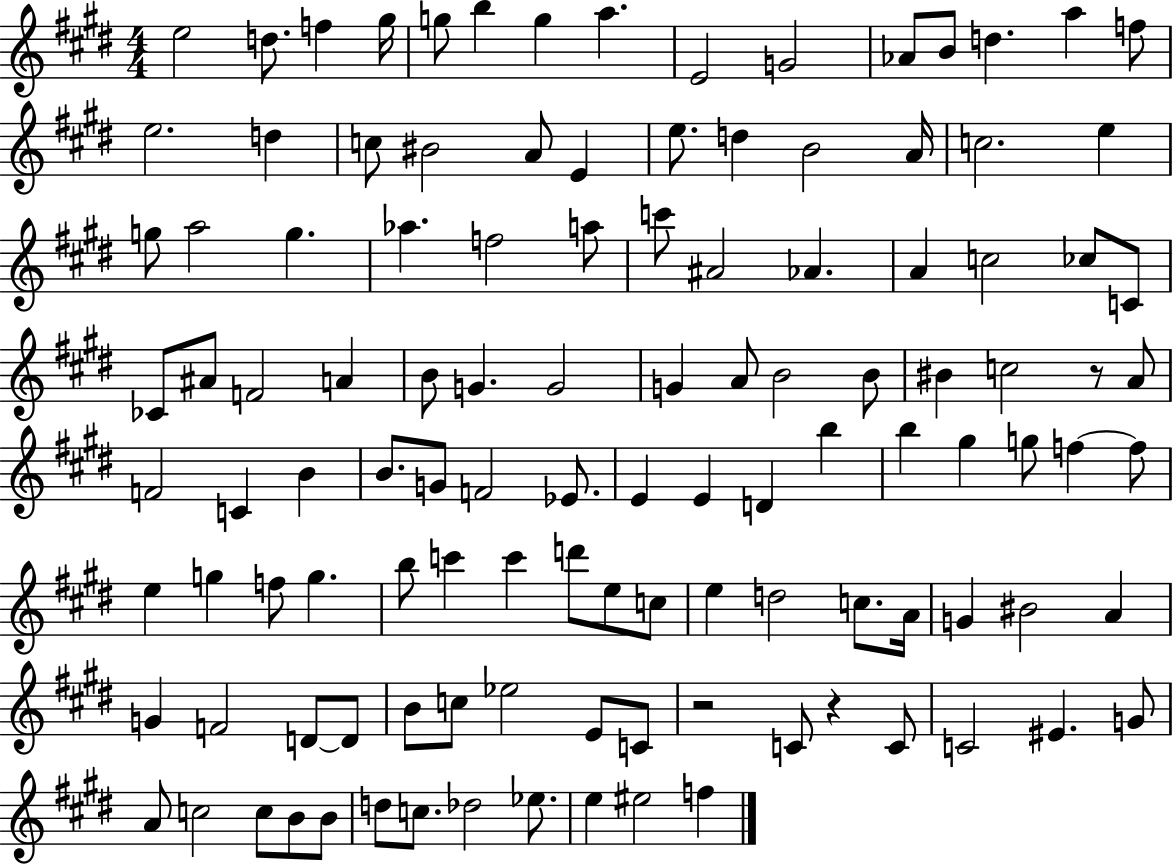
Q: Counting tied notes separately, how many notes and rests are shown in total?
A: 116